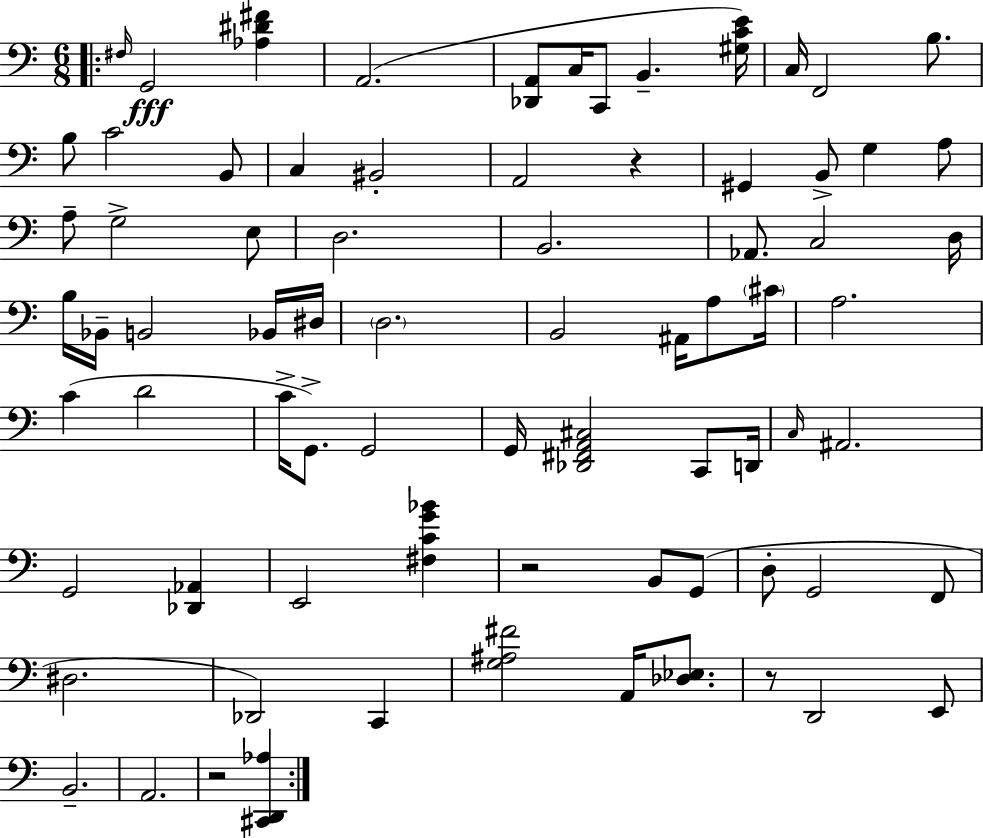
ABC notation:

X:1
T:
M:6/8
L:1/8
K:Am clef=bass
|: {^F,/2} !fff!G,,4 [_A,^D^F]2 | (A,,6 | [_D,,A,,] C,/2 C,, !tenuto!B,,3 [^G,CE]/2) | C,/2 F,,4 B,3/2 |
B, C4 B,, | C,2 .^B,,4 | A,,4 z2 | ^G,,2 !accent!B,, =G,2 A, |
!tenuto!A, !accent!G,4 E, | D,6 | B,,6 | _A,,3/2 C,4 D,/2 |
B,/2 !tenuto!_B,,/2 =B,,4 _B,,/2 ^D,/2 | D,6 | B,,4 ^A,,/2 =A, ^C/2 | A,6 |
(C2 D4 | !accent!C/2 !accent!G,,3/2) G,,4 | G,,/2 [_D,,^F,,A,,^C,]4 =C,, =D,,/2 | {C,/2} ^A,,6 |
G,,4 [_D,,_A,,]2 | E,,4 [^F,CG_B]2 | z4 B,, (G,, | .D, G,,4 F,, |
^D,6 | _D,,4) C,,2 | [G,^A,^F]4 =A,,/2 [_D,_E,]3/2 | z D,,4 E,, |
!tenuto!B,,6 | A,,6 | z4 [^C,,D,,_A,]2 :|